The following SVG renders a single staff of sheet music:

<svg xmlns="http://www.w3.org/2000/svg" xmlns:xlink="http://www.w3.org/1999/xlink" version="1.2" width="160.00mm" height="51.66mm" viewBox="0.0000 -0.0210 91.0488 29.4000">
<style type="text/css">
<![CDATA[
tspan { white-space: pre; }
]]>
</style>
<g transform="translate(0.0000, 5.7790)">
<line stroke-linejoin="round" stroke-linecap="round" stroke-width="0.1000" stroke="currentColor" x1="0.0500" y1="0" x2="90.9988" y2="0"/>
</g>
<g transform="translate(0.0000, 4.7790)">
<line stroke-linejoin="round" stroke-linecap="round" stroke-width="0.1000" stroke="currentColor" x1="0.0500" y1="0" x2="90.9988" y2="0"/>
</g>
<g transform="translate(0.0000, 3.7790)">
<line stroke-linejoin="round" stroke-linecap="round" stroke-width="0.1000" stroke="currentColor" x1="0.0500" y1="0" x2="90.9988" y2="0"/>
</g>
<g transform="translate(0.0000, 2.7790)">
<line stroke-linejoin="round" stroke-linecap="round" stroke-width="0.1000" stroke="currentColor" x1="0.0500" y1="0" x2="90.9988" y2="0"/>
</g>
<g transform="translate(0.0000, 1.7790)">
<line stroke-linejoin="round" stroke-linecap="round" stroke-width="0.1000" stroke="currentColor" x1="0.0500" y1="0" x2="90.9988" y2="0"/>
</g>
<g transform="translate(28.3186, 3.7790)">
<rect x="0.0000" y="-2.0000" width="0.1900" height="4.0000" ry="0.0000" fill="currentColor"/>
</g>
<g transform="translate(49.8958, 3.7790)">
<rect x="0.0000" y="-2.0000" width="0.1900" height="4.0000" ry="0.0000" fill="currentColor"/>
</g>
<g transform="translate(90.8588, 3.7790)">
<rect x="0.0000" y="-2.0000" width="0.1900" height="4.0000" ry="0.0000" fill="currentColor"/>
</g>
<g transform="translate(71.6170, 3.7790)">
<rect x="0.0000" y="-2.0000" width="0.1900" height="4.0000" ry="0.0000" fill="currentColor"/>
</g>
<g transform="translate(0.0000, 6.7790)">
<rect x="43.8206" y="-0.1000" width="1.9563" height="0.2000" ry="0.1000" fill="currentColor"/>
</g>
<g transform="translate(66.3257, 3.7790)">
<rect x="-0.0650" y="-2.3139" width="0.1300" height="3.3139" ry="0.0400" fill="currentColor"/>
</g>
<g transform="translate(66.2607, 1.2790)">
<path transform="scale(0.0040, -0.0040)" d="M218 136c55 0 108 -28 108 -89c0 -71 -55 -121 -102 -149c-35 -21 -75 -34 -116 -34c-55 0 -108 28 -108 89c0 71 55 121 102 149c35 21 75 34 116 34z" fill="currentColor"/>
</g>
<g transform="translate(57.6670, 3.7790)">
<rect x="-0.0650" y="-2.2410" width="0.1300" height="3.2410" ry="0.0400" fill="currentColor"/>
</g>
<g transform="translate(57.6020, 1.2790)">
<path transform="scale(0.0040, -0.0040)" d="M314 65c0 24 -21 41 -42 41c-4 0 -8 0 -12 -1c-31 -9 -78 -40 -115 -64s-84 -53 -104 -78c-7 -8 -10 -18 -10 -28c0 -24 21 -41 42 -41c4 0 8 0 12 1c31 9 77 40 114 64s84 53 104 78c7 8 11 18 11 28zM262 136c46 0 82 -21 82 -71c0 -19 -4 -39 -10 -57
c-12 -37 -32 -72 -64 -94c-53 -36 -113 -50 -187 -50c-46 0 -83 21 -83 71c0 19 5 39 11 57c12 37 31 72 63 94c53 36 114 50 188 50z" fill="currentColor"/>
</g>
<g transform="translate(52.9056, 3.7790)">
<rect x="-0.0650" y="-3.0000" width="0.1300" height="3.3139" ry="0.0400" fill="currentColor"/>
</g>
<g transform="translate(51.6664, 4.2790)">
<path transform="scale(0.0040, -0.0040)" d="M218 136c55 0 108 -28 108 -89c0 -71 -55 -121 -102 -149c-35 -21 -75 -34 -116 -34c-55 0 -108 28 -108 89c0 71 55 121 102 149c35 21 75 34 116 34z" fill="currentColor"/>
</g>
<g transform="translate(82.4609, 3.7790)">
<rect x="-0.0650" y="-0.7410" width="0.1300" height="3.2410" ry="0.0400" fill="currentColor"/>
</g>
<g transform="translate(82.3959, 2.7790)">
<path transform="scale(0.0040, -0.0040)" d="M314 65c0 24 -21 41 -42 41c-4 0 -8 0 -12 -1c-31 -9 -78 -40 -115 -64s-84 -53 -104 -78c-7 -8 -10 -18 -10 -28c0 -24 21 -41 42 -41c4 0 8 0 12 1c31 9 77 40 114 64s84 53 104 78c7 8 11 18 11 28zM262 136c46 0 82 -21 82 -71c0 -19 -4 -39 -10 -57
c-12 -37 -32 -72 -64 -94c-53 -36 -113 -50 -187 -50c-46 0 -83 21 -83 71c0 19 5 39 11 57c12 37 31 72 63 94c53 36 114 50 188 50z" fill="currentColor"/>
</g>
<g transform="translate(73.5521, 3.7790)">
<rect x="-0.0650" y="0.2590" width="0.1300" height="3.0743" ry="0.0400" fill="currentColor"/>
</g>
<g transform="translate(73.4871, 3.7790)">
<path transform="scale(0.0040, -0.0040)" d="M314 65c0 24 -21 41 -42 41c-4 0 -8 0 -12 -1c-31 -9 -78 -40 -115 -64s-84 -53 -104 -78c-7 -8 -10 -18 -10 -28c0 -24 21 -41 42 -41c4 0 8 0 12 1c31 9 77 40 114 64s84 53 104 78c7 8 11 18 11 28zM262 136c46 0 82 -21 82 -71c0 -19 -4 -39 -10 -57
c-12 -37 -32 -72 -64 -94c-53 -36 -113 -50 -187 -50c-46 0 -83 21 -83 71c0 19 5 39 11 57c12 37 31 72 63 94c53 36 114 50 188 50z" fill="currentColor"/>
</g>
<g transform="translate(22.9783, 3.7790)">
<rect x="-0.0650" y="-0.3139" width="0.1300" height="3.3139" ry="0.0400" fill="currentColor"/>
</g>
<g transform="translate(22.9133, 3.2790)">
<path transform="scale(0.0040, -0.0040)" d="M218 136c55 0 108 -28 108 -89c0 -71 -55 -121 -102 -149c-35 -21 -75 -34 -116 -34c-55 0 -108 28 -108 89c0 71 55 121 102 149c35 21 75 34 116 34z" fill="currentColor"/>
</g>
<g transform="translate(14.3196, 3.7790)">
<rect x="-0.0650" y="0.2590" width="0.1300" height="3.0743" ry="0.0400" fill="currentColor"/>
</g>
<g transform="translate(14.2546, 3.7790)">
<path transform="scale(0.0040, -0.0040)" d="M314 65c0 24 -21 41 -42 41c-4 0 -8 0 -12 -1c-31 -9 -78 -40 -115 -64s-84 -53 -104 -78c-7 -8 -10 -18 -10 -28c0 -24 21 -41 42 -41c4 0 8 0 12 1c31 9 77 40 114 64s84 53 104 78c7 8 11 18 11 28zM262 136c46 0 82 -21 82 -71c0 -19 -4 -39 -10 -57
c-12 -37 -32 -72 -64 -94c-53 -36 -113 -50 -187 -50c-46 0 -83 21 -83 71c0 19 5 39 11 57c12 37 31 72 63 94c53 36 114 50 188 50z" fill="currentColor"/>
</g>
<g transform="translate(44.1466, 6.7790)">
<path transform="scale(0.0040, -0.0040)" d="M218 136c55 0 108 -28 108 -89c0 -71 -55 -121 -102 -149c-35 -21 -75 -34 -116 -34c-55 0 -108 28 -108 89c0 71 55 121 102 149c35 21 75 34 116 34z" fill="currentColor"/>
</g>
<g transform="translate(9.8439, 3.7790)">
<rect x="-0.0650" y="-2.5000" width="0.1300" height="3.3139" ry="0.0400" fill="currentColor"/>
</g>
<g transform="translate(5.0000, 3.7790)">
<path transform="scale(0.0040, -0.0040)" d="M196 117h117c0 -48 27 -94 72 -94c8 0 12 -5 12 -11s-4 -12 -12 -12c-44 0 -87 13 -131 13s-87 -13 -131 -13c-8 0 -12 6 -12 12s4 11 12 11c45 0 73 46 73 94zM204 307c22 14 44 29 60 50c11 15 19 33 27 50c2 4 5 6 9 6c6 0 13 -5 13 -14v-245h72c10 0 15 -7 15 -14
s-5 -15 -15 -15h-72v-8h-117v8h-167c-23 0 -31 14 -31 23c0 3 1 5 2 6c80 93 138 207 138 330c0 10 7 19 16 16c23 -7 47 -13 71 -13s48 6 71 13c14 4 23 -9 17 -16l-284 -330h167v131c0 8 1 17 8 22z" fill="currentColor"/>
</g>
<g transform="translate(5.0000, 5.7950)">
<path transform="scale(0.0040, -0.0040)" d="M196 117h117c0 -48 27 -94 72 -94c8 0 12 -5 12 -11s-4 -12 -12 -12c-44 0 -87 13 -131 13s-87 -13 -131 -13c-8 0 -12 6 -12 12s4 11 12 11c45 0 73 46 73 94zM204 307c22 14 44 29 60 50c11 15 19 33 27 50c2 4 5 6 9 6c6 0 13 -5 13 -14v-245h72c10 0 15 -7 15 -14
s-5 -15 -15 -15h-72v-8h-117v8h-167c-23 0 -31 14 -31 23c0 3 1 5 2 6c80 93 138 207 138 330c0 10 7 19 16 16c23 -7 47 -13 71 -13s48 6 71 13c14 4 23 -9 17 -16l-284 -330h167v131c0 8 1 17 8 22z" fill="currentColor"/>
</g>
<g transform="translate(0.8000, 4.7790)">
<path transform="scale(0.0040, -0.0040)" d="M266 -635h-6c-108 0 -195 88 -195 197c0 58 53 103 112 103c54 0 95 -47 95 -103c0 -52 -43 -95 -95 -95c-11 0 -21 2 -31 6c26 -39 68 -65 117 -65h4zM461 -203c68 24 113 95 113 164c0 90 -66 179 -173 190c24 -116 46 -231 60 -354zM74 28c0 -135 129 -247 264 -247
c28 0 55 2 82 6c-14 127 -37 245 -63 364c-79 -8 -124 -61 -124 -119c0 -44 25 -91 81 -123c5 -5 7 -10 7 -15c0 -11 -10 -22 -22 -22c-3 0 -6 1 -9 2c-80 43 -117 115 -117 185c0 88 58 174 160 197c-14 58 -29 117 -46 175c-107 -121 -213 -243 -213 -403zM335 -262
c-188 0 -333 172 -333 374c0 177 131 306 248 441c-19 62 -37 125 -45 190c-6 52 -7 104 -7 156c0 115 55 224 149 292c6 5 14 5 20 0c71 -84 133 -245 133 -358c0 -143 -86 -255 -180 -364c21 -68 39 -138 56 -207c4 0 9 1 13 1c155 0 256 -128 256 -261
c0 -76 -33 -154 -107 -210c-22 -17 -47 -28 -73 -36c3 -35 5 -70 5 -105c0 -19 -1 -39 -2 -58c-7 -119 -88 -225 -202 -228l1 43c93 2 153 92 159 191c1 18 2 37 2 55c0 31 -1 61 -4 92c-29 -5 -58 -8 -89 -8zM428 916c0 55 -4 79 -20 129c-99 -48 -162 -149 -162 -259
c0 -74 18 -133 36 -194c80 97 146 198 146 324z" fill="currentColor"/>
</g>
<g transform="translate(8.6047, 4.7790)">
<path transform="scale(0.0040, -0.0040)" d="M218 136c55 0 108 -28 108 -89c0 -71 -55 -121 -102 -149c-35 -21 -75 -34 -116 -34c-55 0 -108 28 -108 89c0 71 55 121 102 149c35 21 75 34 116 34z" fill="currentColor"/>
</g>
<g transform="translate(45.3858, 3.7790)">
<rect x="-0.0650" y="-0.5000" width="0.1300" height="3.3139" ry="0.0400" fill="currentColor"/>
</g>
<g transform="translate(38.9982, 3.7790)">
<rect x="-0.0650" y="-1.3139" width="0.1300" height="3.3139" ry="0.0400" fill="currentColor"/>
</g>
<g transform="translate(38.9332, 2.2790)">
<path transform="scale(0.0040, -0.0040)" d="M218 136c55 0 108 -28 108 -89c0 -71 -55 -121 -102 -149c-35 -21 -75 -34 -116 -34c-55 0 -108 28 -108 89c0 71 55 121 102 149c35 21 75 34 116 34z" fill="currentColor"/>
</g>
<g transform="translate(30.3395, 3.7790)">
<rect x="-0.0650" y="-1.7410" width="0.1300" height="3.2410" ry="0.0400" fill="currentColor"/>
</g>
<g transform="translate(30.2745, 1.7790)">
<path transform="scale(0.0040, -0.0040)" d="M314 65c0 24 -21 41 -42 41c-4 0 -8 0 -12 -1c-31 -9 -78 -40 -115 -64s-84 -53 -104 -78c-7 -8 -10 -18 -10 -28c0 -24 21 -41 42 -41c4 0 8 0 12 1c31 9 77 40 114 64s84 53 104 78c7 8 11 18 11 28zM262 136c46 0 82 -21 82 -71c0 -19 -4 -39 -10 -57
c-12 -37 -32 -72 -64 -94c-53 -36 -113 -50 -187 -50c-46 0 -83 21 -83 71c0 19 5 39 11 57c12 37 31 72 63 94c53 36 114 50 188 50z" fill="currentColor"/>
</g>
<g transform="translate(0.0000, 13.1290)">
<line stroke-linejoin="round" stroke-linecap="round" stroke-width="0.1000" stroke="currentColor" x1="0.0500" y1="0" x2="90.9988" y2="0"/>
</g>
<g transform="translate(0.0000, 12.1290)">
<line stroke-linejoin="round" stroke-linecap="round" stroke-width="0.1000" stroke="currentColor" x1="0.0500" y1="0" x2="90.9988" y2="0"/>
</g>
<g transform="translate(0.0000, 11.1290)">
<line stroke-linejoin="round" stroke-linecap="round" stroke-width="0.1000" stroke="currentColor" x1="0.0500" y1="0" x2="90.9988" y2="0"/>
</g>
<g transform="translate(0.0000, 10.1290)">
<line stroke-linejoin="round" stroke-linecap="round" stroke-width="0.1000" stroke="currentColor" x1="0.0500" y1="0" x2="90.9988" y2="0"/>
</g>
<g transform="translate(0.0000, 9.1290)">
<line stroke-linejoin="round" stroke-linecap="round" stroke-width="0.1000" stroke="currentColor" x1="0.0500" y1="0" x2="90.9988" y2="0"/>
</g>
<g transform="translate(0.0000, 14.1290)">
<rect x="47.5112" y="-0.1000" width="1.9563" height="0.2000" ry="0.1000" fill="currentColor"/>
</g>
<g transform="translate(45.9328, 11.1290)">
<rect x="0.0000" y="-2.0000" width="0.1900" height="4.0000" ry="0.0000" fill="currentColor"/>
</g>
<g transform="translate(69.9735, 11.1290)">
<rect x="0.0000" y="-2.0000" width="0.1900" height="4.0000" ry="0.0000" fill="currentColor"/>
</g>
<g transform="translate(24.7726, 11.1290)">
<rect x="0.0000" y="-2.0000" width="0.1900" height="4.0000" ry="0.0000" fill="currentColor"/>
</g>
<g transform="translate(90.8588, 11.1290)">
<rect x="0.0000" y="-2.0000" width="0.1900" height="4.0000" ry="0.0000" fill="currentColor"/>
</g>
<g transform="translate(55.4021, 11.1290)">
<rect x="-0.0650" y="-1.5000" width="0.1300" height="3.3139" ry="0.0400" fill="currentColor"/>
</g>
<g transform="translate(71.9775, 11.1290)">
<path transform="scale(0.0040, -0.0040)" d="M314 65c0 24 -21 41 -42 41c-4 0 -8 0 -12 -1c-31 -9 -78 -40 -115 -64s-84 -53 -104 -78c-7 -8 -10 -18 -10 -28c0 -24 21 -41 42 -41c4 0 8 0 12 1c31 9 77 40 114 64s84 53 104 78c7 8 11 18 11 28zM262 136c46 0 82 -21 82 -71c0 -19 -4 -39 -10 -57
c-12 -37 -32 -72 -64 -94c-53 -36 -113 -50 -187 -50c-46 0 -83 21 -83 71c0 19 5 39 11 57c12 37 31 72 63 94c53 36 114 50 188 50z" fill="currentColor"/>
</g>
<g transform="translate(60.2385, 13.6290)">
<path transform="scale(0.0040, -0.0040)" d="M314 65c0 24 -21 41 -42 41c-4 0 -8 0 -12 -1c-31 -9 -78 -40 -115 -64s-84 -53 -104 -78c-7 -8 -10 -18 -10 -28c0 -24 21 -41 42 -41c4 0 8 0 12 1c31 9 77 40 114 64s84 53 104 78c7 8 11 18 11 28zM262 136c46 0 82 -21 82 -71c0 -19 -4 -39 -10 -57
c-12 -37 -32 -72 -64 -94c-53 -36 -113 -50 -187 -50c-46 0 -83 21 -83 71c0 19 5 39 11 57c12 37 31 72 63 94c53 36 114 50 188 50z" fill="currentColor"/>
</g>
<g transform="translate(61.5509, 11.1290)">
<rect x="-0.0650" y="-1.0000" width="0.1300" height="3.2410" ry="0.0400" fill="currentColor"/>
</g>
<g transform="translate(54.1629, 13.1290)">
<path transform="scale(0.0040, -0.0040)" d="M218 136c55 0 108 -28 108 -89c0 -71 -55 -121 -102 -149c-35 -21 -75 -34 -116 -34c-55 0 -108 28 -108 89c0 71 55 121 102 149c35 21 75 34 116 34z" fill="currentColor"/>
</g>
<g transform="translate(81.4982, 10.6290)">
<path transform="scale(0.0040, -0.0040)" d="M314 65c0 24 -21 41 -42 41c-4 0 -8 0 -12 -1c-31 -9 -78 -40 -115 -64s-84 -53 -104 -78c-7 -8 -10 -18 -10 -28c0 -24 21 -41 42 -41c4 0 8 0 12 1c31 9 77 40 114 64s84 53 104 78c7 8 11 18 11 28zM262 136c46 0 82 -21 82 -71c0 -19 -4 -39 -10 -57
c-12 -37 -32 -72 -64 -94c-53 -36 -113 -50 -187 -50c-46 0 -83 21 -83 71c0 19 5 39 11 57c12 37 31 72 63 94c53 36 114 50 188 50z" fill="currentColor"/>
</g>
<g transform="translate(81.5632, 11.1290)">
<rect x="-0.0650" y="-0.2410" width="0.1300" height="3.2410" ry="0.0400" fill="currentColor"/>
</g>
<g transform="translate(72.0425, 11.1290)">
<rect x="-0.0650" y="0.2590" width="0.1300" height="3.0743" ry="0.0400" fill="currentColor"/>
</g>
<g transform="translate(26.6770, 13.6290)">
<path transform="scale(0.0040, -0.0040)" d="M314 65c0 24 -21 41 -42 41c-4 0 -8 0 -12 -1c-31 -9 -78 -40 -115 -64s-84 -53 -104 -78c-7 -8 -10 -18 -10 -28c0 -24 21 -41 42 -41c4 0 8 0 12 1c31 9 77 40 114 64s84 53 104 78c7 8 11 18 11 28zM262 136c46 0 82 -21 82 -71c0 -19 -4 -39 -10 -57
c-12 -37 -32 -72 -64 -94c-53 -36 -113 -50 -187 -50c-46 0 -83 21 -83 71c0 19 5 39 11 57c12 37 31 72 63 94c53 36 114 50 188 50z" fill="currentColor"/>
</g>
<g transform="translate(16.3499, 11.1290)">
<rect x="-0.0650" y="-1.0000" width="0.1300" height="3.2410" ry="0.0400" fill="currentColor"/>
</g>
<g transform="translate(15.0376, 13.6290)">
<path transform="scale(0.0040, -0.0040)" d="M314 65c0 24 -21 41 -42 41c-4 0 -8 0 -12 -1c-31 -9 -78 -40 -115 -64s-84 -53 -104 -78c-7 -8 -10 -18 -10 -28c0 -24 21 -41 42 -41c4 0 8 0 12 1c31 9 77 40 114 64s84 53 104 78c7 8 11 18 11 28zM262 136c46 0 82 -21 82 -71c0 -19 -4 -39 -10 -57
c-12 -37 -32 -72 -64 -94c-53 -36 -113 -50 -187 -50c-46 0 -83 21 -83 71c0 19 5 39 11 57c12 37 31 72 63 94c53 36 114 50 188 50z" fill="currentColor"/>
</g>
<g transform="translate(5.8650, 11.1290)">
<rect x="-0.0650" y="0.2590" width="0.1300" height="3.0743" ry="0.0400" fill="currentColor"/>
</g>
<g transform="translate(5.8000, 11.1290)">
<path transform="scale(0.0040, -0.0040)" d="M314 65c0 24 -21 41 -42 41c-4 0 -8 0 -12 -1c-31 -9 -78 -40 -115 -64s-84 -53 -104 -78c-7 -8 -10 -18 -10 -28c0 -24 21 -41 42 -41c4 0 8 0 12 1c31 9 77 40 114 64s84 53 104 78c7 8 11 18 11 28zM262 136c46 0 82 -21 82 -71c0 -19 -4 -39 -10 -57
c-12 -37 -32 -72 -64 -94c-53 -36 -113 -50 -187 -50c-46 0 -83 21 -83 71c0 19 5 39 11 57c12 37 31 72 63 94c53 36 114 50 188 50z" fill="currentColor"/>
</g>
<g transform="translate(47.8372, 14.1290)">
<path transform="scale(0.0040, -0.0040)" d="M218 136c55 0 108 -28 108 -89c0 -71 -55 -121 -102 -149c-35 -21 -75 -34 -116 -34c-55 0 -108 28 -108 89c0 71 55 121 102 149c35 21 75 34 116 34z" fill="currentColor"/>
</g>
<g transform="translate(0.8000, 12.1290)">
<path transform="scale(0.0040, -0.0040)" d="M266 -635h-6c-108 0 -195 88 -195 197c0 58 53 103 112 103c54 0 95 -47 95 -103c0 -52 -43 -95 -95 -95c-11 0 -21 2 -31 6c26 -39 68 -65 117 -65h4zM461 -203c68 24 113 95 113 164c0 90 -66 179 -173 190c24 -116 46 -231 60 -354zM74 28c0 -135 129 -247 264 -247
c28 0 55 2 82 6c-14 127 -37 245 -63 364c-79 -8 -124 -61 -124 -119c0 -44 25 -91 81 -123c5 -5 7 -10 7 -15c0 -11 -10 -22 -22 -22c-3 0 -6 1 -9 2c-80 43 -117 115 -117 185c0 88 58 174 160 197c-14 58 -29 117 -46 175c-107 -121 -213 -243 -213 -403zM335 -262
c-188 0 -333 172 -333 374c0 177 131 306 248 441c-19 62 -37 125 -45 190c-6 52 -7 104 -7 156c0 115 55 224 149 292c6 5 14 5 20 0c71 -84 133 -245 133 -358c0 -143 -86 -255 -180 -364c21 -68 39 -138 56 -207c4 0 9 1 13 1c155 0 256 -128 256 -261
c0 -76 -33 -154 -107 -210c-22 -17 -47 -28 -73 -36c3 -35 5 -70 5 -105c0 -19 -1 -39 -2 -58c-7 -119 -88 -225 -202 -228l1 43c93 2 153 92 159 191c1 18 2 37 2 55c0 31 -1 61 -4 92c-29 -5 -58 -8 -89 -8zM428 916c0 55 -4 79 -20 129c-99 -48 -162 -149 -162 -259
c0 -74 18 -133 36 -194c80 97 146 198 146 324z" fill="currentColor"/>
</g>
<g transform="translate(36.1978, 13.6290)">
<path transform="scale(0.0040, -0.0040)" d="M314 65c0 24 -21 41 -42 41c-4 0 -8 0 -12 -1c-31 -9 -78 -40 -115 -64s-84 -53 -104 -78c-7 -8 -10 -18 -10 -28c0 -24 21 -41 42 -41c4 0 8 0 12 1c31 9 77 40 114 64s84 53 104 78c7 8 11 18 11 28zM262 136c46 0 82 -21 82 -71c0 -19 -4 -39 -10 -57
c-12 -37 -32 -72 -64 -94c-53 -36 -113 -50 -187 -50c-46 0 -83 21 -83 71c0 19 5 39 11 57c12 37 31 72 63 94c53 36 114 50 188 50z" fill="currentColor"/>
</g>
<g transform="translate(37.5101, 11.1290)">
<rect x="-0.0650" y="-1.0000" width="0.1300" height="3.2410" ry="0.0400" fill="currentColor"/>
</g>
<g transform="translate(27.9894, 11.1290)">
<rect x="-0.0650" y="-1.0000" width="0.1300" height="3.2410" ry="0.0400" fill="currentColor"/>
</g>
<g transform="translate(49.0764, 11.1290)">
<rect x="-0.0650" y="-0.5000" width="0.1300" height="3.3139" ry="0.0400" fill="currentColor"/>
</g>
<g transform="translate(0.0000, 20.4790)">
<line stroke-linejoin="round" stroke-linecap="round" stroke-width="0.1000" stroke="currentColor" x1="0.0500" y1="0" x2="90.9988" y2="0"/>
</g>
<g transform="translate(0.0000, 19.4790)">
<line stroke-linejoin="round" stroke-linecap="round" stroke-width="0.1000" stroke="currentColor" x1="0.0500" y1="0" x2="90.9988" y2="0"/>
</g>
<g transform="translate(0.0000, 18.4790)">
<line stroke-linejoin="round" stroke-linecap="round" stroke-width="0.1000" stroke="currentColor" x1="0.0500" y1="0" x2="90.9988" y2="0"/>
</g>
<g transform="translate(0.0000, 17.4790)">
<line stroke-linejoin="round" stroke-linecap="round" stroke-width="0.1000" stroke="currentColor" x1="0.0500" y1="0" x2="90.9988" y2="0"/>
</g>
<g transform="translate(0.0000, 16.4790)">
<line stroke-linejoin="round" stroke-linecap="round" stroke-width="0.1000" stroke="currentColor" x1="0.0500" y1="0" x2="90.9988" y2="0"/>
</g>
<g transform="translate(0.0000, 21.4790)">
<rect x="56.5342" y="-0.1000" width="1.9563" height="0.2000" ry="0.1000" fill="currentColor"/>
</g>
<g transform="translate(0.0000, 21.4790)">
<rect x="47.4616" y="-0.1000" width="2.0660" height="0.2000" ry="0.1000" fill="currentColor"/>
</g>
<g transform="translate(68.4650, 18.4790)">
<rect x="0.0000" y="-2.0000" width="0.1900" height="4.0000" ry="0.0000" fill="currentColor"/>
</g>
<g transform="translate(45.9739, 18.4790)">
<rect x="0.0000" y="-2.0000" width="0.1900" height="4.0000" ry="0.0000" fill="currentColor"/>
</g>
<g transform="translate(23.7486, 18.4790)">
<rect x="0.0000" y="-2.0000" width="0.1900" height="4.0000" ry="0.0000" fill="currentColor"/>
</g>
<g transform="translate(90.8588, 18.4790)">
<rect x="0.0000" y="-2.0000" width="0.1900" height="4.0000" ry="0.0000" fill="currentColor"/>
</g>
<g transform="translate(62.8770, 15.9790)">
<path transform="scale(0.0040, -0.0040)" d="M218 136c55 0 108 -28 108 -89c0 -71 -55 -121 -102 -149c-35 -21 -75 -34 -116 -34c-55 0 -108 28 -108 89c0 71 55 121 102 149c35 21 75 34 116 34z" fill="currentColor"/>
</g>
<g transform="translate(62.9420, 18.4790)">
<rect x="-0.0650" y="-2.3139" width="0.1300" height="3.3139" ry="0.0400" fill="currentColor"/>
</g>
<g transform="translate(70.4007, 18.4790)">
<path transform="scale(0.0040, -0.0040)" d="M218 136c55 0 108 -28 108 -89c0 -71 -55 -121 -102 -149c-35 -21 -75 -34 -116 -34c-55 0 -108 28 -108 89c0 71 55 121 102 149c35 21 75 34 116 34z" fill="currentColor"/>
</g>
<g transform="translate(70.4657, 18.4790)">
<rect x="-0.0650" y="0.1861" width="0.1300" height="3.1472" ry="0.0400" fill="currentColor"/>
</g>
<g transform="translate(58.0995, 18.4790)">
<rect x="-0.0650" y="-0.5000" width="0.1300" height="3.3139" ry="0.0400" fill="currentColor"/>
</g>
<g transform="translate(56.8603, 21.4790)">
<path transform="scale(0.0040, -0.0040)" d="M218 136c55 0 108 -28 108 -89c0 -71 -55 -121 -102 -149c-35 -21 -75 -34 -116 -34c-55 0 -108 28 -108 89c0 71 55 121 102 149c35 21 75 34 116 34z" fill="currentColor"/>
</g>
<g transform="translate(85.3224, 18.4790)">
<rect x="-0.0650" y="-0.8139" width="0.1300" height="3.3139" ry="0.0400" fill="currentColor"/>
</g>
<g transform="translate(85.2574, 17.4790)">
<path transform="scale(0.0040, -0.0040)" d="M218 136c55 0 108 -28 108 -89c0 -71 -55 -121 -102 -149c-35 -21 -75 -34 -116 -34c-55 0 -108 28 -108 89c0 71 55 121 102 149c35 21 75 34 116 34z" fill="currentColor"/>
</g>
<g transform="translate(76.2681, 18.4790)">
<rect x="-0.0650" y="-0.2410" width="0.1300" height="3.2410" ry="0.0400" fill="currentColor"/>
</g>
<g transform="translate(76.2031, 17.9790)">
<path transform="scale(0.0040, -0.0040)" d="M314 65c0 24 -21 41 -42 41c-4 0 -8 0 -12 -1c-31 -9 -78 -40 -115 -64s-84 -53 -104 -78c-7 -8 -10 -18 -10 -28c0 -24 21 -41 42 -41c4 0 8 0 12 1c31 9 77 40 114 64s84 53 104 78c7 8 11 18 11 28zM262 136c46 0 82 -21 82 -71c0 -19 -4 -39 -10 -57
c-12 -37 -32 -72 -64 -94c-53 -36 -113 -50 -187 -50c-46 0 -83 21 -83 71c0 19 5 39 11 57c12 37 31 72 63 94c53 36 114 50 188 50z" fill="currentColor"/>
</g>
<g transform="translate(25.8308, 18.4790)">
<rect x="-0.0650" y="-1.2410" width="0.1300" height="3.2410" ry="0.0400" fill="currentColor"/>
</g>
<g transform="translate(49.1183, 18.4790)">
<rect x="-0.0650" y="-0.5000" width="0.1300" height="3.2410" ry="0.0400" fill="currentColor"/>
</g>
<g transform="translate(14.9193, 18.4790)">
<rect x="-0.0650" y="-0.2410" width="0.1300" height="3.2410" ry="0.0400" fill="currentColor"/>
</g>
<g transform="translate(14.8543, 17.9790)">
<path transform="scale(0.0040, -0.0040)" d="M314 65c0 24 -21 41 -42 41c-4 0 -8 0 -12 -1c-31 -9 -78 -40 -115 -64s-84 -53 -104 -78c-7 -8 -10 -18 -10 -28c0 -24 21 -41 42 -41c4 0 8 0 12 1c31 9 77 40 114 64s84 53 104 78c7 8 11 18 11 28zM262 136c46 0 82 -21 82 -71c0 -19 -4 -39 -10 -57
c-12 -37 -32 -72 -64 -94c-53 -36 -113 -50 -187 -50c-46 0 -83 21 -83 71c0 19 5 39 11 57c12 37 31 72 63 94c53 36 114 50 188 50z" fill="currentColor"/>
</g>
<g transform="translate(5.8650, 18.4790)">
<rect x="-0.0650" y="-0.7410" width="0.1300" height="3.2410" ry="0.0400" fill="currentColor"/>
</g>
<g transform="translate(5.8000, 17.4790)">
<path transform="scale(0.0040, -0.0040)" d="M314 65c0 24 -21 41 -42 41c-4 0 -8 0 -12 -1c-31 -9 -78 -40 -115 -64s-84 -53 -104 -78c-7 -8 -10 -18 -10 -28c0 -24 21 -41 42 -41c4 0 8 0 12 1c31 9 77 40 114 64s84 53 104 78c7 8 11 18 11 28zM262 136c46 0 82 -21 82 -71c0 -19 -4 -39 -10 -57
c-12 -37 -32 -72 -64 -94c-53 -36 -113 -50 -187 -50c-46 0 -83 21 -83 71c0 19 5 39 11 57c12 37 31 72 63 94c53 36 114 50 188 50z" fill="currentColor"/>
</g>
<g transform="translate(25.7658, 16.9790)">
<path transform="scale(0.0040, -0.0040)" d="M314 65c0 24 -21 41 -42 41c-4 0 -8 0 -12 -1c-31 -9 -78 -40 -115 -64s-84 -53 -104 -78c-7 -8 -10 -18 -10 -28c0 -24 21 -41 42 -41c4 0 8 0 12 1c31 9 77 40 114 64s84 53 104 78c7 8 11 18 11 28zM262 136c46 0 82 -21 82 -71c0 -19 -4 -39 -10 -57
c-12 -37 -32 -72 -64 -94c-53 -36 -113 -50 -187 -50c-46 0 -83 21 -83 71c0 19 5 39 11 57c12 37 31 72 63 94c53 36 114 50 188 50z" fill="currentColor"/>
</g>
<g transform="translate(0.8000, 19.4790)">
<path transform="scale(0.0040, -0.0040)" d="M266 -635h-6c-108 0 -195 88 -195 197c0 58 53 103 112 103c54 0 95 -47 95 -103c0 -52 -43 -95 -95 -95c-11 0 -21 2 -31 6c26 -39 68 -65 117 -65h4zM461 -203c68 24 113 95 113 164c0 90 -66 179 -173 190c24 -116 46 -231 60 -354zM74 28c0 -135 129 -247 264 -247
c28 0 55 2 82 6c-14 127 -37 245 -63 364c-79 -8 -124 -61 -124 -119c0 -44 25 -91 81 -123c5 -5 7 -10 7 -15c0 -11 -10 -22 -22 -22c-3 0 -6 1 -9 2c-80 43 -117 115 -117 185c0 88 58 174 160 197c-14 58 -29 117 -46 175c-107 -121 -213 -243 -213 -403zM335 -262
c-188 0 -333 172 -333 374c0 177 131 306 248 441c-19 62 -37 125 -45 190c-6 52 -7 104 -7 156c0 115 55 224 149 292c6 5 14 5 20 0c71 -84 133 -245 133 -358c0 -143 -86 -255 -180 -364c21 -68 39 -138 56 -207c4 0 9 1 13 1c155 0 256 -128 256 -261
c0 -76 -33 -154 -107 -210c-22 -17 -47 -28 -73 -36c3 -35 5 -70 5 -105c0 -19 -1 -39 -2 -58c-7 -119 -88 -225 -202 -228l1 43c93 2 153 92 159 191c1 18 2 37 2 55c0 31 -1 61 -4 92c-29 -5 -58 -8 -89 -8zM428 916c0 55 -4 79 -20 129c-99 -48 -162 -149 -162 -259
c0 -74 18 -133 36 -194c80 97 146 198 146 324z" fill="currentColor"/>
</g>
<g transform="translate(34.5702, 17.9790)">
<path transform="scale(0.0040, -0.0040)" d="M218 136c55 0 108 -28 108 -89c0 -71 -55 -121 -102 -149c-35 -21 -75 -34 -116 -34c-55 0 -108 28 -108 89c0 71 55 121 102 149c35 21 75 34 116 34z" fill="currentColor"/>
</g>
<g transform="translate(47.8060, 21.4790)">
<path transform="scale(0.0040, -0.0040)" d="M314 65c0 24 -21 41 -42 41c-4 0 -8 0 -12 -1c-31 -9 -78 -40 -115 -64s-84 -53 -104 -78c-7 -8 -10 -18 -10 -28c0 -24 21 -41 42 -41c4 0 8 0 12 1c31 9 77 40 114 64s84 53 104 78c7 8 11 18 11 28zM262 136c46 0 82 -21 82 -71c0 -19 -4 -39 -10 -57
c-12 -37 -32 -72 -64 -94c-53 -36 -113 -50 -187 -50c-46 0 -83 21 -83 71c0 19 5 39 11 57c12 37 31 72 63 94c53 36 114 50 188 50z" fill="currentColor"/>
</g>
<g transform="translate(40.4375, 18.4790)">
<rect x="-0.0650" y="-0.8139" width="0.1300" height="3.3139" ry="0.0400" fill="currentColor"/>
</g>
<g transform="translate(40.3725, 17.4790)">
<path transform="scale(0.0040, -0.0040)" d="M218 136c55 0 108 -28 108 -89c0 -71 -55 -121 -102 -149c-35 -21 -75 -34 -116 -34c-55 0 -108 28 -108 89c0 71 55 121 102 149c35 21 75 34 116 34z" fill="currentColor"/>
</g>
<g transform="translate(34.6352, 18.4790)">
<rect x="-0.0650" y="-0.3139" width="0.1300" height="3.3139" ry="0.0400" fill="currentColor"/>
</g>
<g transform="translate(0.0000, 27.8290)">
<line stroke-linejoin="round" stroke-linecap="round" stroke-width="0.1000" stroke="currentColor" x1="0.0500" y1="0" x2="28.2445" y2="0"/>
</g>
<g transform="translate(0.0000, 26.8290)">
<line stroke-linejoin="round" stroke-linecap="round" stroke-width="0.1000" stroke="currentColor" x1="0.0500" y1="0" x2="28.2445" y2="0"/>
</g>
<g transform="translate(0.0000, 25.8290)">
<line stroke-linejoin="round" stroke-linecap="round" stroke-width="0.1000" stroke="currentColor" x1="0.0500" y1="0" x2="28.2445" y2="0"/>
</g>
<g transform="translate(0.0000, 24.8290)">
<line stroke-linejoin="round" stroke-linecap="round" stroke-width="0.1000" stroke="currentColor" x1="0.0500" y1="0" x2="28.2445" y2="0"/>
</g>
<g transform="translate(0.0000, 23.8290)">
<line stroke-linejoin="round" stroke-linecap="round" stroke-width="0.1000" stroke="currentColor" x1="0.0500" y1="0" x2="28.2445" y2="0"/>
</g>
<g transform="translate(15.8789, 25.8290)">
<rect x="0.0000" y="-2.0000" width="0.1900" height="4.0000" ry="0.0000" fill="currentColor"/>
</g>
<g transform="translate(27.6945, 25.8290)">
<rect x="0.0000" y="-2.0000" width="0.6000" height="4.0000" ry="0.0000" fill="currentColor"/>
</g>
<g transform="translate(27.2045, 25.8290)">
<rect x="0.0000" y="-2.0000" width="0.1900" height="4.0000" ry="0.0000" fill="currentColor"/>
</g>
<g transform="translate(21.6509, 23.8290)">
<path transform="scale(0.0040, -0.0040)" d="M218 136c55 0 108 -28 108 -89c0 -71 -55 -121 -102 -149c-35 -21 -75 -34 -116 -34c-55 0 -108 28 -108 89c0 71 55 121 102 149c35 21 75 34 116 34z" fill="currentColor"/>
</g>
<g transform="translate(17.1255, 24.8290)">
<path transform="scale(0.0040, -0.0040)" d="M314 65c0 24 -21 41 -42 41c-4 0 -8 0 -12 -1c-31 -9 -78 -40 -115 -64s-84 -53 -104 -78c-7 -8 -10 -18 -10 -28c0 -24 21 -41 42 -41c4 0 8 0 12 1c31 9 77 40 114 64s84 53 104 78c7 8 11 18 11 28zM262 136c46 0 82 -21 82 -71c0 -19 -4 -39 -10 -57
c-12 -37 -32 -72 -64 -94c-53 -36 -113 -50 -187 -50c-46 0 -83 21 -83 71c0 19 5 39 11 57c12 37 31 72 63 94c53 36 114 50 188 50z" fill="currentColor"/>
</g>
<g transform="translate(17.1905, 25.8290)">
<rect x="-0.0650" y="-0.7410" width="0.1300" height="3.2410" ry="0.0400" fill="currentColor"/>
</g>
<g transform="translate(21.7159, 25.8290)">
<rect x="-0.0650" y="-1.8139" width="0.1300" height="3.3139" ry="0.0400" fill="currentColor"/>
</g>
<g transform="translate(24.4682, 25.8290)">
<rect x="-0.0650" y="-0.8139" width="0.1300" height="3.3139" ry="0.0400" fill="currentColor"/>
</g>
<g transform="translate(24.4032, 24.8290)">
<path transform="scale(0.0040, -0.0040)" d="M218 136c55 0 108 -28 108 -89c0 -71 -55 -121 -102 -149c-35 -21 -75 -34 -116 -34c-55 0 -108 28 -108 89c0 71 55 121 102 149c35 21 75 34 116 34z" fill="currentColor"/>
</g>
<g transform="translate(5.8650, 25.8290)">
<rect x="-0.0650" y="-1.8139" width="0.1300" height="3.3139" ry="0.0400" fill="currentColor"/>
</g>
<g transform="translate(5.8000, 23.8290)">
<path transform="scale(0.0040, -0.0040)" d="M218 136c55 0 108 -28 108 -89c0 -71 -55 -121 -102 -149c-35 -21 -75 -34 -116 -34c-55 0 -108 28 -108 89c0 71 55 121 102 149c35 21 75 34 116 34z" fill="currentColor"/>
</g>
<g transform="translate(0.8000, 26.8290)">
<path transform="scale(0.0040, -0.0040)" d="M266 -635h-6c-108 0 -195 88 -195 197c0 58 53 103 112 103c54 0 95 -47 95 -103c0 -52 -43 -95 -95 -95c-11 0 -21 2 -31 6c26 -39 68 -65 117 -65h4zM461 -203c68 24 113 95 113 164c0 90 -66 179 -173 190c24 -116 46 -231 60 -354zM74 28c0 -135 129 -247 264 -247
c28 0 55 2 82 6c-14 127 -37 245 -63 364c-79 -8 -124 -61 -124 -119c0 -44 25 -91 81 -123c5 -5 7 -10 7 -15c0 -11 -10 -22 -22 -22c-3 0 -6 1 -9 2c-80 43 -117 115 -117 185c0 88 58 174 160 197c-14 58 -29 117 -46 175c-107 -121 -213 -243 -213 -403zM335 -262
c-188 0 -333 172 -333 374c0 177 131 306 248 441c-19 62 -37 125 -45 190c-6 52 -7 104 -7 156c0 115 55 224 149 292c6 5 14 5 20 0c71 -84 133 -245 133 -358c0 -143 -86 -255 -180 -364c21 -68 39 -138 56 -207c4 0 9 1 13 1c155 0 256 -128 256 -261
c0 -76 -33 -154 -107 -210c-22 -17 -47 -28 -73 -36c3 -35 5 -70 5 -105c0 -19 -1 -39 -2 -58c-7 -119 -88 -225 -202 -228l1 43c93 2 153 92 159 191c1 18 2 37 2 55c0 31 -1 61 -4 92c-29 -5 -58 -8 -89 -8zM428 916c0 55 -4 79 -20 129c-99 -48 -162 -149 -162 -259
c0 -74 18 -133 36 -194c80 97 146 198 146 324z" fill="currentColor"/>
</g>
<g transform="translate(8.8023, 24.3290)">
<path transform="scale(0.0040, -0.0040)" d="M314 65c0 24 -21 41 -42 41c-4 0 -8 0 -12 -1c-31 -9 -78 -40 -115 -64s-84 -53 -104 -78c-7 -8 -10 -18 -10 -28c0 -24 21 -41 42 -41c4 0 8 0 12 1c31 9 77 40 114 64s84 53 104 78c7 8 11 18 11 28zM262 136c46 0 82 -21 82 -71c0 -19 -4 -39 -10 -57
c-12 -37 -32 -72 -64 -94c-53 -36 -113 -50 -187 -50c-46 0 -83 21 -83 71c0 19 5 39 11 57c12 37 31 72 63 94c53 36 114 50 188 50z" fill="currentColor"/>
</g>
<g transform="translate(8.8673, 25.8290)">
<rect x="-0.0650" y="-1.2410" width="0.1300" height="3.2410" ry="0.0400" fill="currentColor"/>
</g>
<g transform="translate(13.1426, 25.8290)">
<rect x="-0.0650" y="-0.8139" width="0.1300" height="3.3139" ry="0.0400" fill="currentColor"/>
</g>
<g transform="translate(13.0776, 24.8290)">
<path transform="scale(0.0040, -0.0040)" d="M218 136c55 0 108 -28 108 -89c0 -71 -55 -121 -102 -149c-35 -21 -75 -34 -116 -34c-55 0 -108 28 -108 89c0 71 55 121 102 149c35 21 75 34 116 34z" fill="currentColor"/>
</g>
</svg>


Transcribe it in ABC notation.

X:1
T:
M:4/4
L:1/8
K:C
G2 B4 c2 | f4 e2 C2 | A2 g4 g2 | B4 d4 |
B4 D4 | D4 D4 | C2 E2 D4 | B4 c4 |
d4 c4 | e4 c2 d2 | C4 C2 g2 | B2 c4 d2 |
f2 e4 d2 | d4 f2 d2 |]